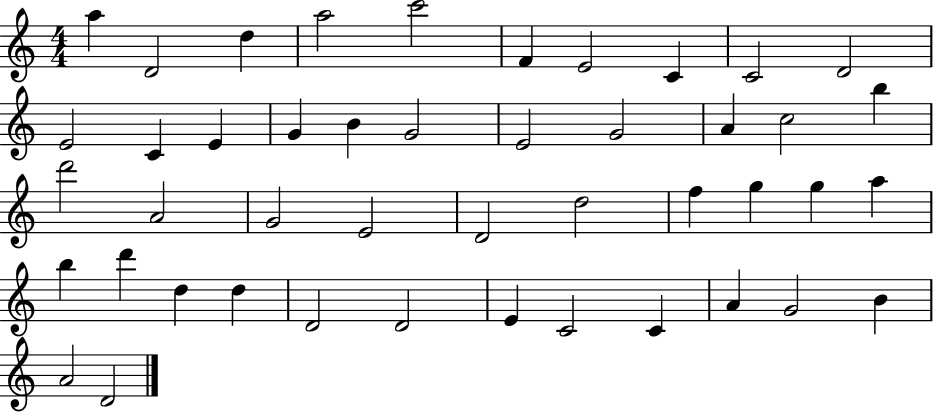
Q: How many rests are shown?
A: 0